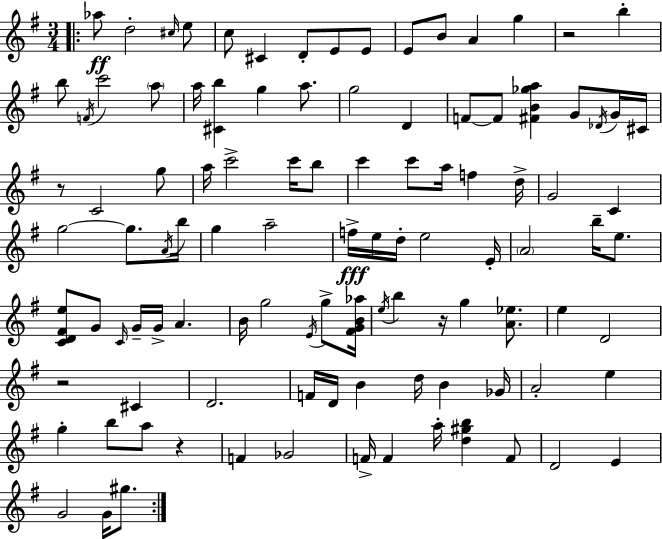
X:1
T:
M:3/4
L:1/8
K:G
|: !ff!_a .d4 {^c/2} e | c ^C2 .D E E | E B A2 g2 | z4 .b2 |
b {/=F/2} c'4 a | a/2 [^Cb]2 g2 a3/2 | g4 D2 | =F- =F [^FB_ga]2 =G {/_D/2} =G/2 ^C/2 |
z C4 g | a/2 !accent!c'4 c'/2 b | c'2 c' a/2 =f2 !accent!d/2 | G4 C2 |
g4- g3/2 {/A/2} b/2 | g2 !tenuto!a4 | !fff!!accent!=f/2 e/2 .d/2 e4 .E/2 | A4 !tenuto!b/2 e3/2 |
[CDFe] G {C/2} !tenuto!G/2 !accent!G/2 A3 | B/2 g4 {/E/2} !accent!g [FGB_a]/2 | {/e/2} b2 z/2 g2 [A_e]3/2 | e2 D4 |
z4 ^C2 | D6 | =F/2 D/2 B2 d/2 B2 _G/2 | .A4 e2 |
.g2 b a z2 | =F2 _G4 | !accent!=F/2 =F2 .a/2 [d^gb]2 =F | D4 E2 |
G4 G/2 ^g3/2 :|